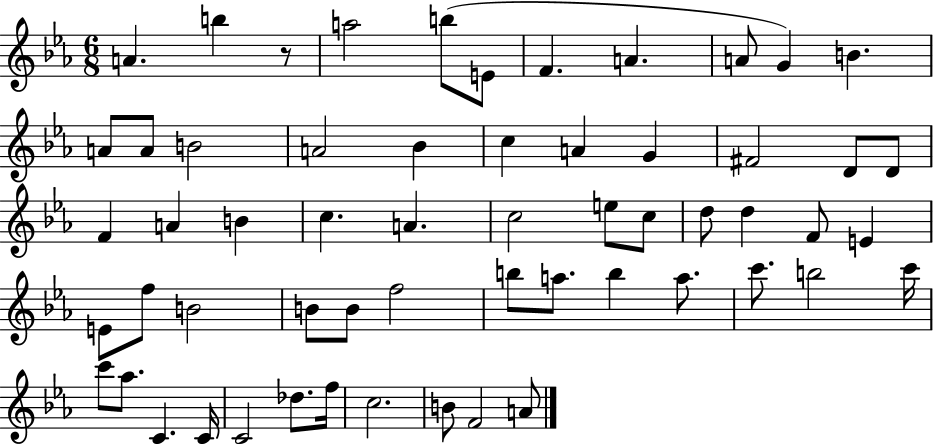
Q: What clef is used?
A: treble